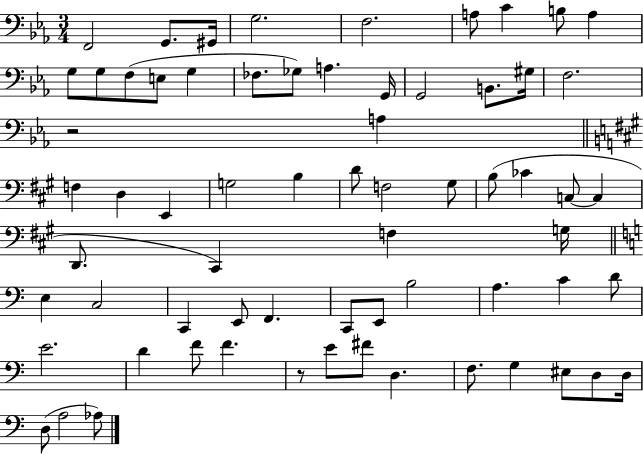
F2/h G2/e. G#2/s G3/h. F3/h. A3/e C4/q B3/e A3/q G3/e G3/e F3/e E3/e G3/q Fb3/e. Gb3/e A3/q. G2/s G2/h B2/e. G#3/s F3/h. R/h A3/q F3/q D3/q E2/q G3/h B3/q D4/e F3/h G#3/e B3/e Cb4/q C3/e C3/q D2/e. C#2/q F3/q G3/s E3/q C3/h C2/q E2/e F2/q. C2/e E2/e B3/h A3/q. C4/q D4/e E4/h. D4/q F4/e F4/q. R/e E4/e F#4/e D3/q. F3/e. G3/q E#3/e D3/e D3/s D3/e A3/h Ab3/e